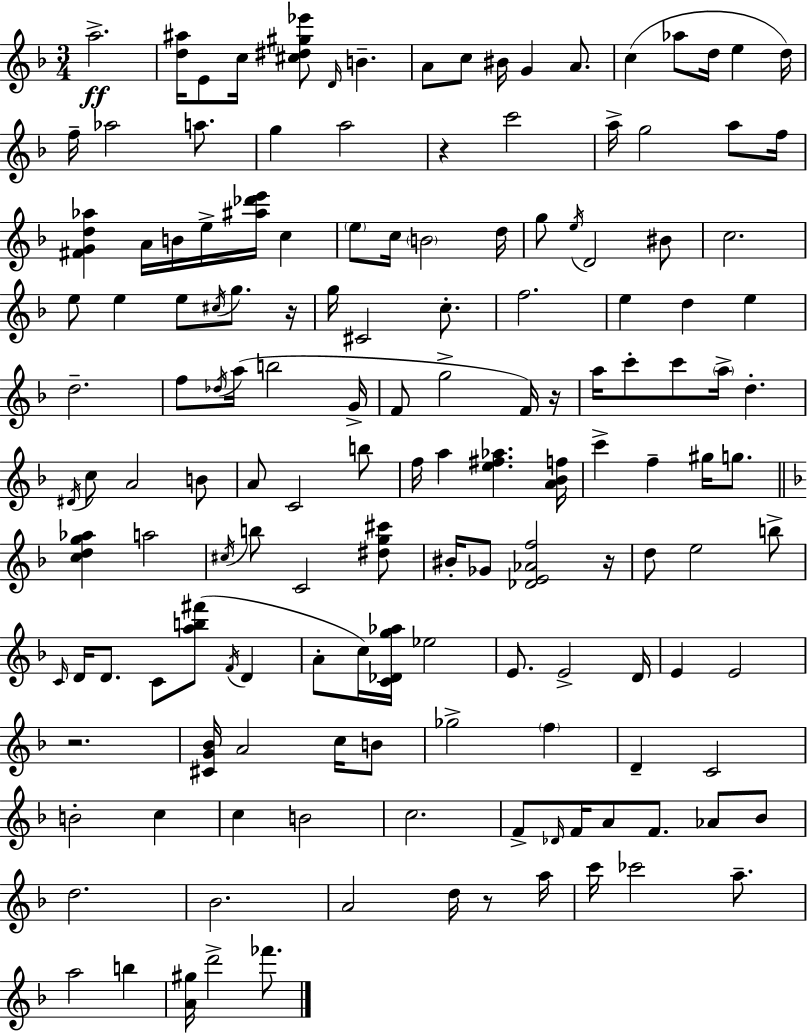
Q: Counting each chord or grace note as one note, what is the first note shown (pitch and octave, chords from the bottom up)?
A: A5